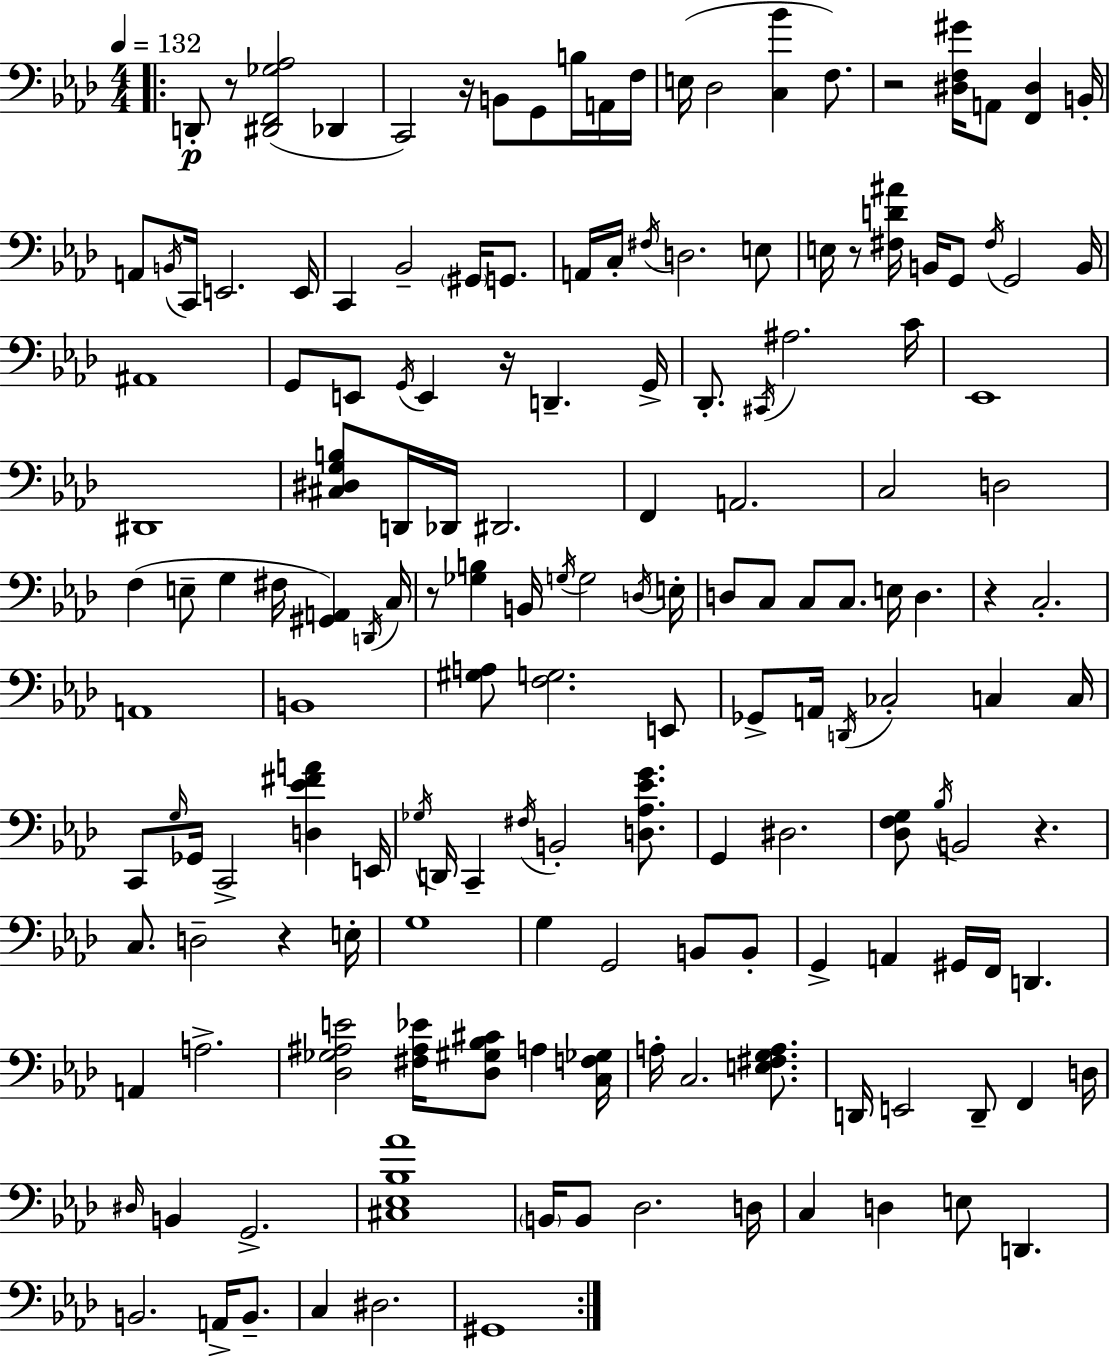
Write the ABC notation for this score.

X:1
T:
M:4/4
L:1/8
Q:1/4=132
K:Ab clef=bass
|: !p!.=D,, z ([^D,,F,,_G,A,]4 _D,,2 | C,,4) z/2 =B,, G,, =B,/2 =A,,/2 F,/2 | (=E,/2 D,4 [C,B]2 F,3/2) | z4 [^D,F,^G]/2 =A,, [F,,^D,]2 .=B,,/2 |
=A,, {/=B,,/2} C,,/2 =E,,6 =E,,/2 | C,,2 !tenuto!B,,4 ^G,,/2 =G,,3/2 | =A,,/2 .C,/2 {/^F,/2} =D,6 =E, | =E,/2 z [^F,=D^A]/2 =B,,/2 G,, {/^F,/2} G,,4 =B,,/2 |
^A,,8 | G,, =E,, {/G,,/2} =E,,2 z/2 !tenuto!=D,,3 !accent!G,,/2 | .D,,3/2 {/^C,,/2} ^A,6 =C/2 | E,,8 |
^D,,8 | [^C,^D,G,=B,] =D,,/2 _D,,/2 ^D,,6 | F,,2 =A,,6 | C,4 =D,4 |
(F,2 !tenuto!=E, G,2 ^F,/2 [^G,,=A,,]2) {/=D,,/2} C,/2 | z [_G,=B,]2 =B,,/2 {/=G,/2} =G,4 {/=D,/2} .=E,/2 | =D, C, C, C,3/2 =E,/2 =D,3 | z2 .C,6 |
=A,,8 | =B,,8 | [^G,=A,] [F,=G,]6 =E,, | !accent!_G,, =A,,/2 {/=D,,/2} ._C,4 =C,2 =C,/2 |
C,, {G,/2} _G,,/2 !accent!C,,4 [=D,E^F=A]2 =E,,/2 | {/_G,/2} =D,,/2 !tenuto!C,,2 {/^F,/2} .=B,,4 [=D,A,E=G]3/2 | G,,2 ^D,6 | [D,F,G,] {/B,/2} =B,,4 z3 |
C,3/2 !tenuto!=D,4 z2 .=E,/2 | G,8 | G,2 G,,4 =B,, .=B,, | !accent!G,,2 =A,,2 ^G,,/2 F,,/2 =D,,3 |
=A,,2 !accent!=A,6 | [D,_G,^A,=E]4 [^F,^A,_E]/2 [D,^G,B,^C] =A,2 [=C,=F,_G,]/2 | .=A,/2 C,6 [=E,^F,G,=A,]3/2 | =D,,/2 =E,,4 !tenuto!=D,, F,,2 =D,/2 |
{^D,/2} =B,,2 !accent!G,,6 | [^C,E,B,A]8 | =B,,/2 =B,, D,6 =D,/2 | C,2 =D,2 =E, =D,,3 |
=B,,6 !accent!=A,,/2 !tenuto!=B,,3/2 | C,2 ^D,6 | ^G,,8 :|